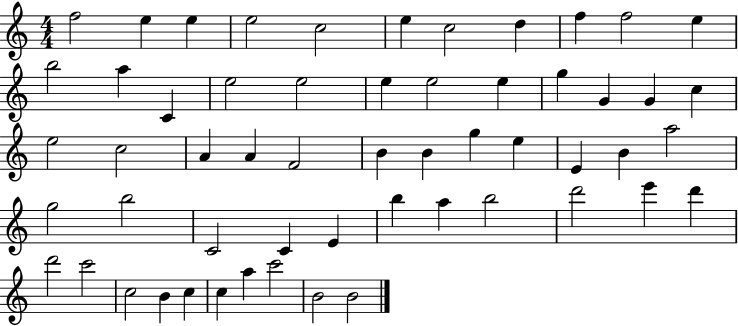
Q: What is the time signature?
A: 4/4